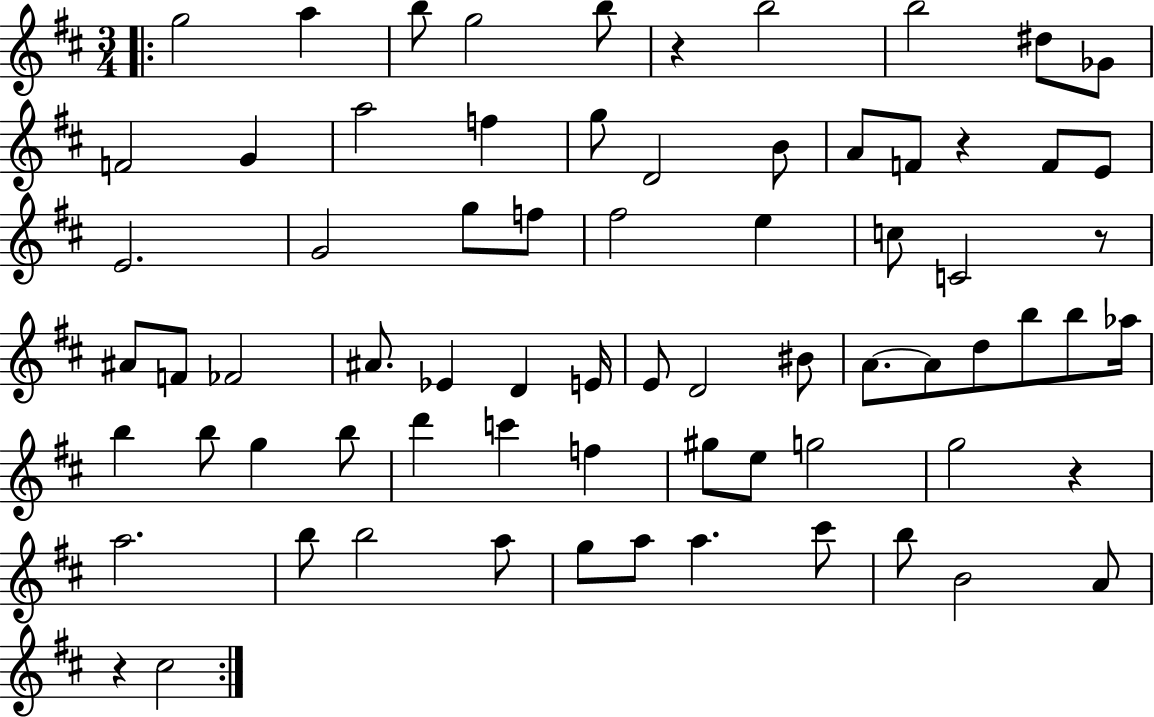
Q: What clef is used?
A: treble